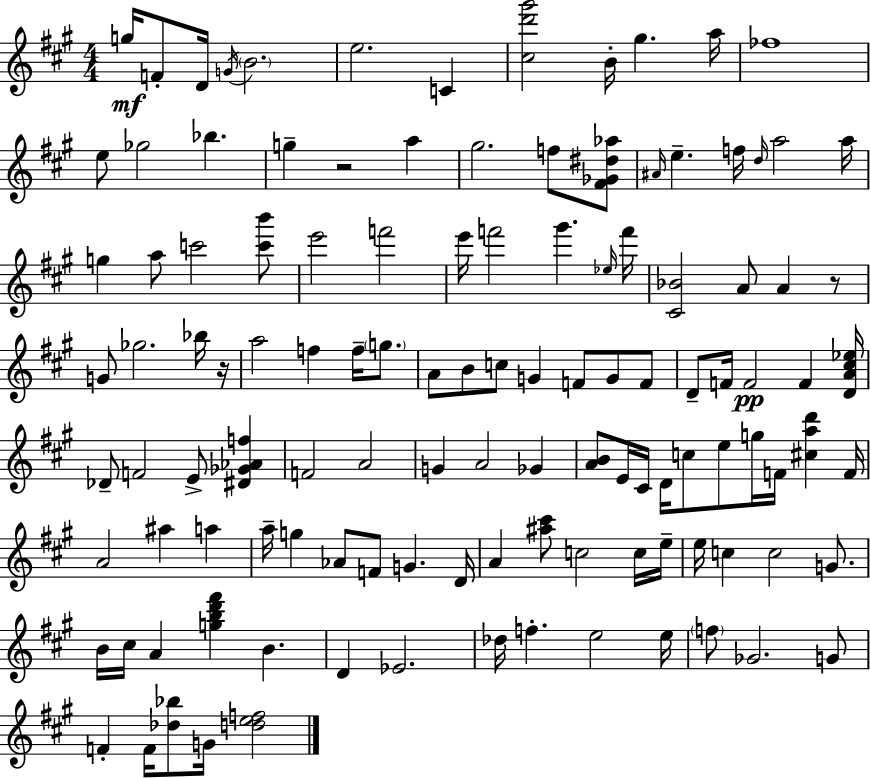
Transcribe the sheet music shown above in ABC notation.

X:1
T:
M:4/4
L:1/8
K:A
!mf!=g/2 .=F D/2 {/=G/2} B6 | e6 =C2 | [cd'g']4 .B/2 g3 a/2 | _f8 |
e _g4 _b3 | !tenuto!=g2 z4 a2 | g6 =f [^F_G^d_a] | {^A/2} !tenuto!e3 =f/2 {d/2} =a4 =a/2 |
=g2 a =c'4 [=c'b'] | e'4 =f'4 | e'/2 =f'4 g'3 {_e/2} =f'/2 | [C_B]4 A A2 z |
=G _g6 _b/2 z/2 | a4 =f2 !tenuto!=f/2 =g3/2 | A B =c =G2 =F =G =F | !tenuto!D =F/2 !pp!=F4 =F2 [DAc_e]/2 |
!tenuto!_D =F4 !accent!E [^D_G_A=f]2 | =F4 A4 | =G2 A4 _G2 | [AB] E/2 C/2 D/2 =c e =g/2 =F/2 [^cad']2 =F/2 |
A4 ^a2 =a2 | !tenuto!a/2 =g2 _A =F =G3 D/2 | A2 [^ac'] =c4 =c/2 !tenuto!e/2 | e/2 =c2 =c4 =G3/2 |
B/2 c/2 A2 [=gbd'f']2 B3 | D2 _E6 | _d/2 .=f3 e4 e/2 | =f _G6 =G |
.=F2 =F/2 [_d_b] =G/2 [=de=f]4 |]